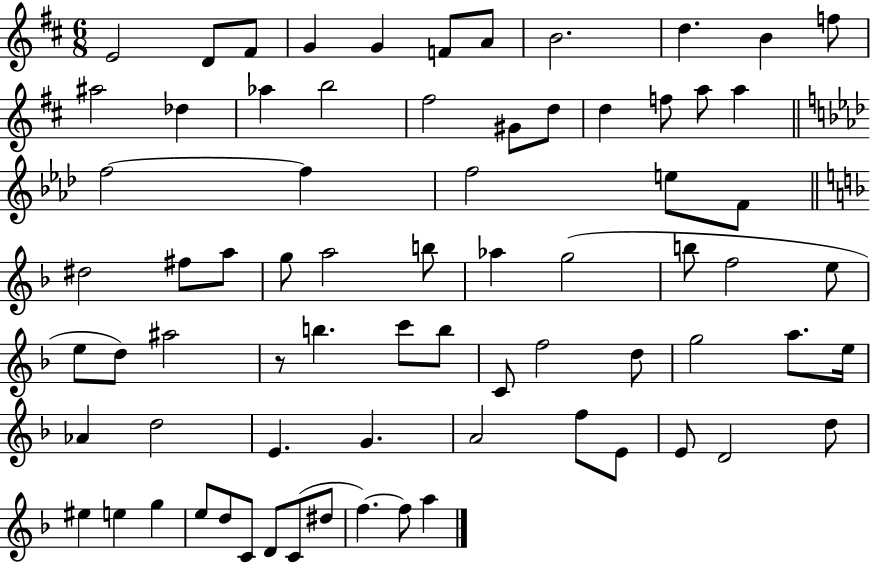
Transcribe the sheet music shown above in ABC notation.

X:1
T:
M:6/8
L:1/8
K:D
E4 D F | G2 G2 =F A | B6 | d3 B2 =f |
^a4 _d2 | _a2 b4 | f4 ^G d | d2 =f a a2 ||
K:Fm
f4- f2 | f4 =e F ||
K:F
^d4 ^f a | g a4 =b | _a2 (g4 | =b f4 e |
e d) ^a4 | z =b3 c' =b | C f4 d | g4 a3/2 e/2 |
_A2 d4 | E3 G3 | A4 f E | E D4 d |
^e2 =e2 g2 | e d C D (C ^d | f3-) f a2 |]